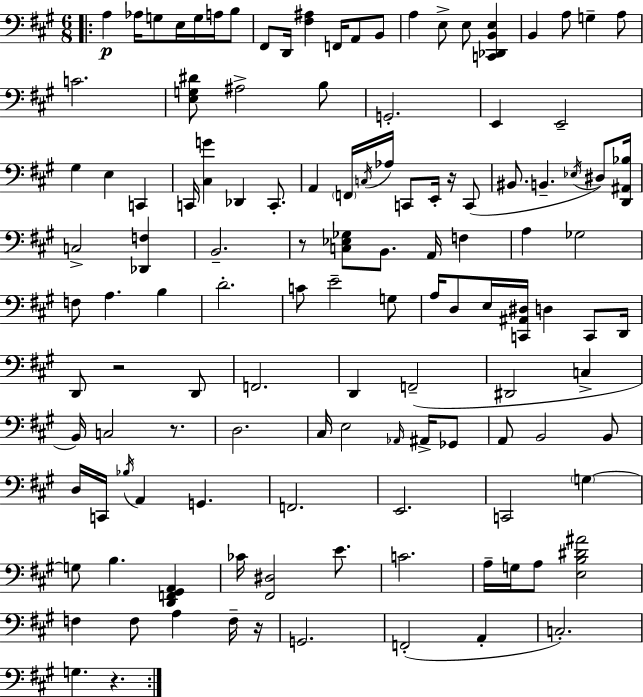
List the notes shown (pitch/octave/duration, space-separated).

A3/q Ab3/s G3/e E3/s G3/s A3/s B3/e F#2/e D2/s [F#3,A#3]/q F2/s A2/e B2/e A3/q E3/e E3/e [C2,Db2,B2,E3]/q B2/q A3/e G3/q A3/e C4/h. [E3,G3,D#4]/e A#3/h B3/e G2/h. E2/q E2/h G#3/q E3/q C2/q C2/s [C#3,G4]/q Db2/q C2/e. A2/q F2/s {C3/s} Ab3/s C2/e E2/s R/s C2/e B#2/e. B2/q. {Eb3/s} D#3/e [D2,A#2,Bb3]/s C3/h [Db2,F3]/q B2/h. R/e [C3,Eb3,Gb3]/e B2/e. A2/s F3/q A3/q Gb3/h F3/e A3/q. B3/q D4/h. C4/e E4/h G3/e A3/s D3/e E3/s [C2,A#2,D#3]/s D3/q C2/e D2/s D2/e R/h D2/e F2/h. D2/q F2/h D#2/h C3/q B2/s C3/h R/e. D3/h. C#3/s E3/h {Ab2/s} A#2/s Gb2/e A2/e B2/h B2/e D3/s C2/s {Bb3/s} A2/q G2/q. F2/h. E2/h. C2/h G3/q G3/e B3/q. [D2,F2,G#2,A2]/q Cb4/s [F#2,D#3]/h E4/e. C4/h. A3/s G3/s A3/e [E3,B3,D#4,A#4]/h F3/q F3/e A3/q F3/s R/s G2/h. F2/h A2/q C3/h. G3/q. R/q.